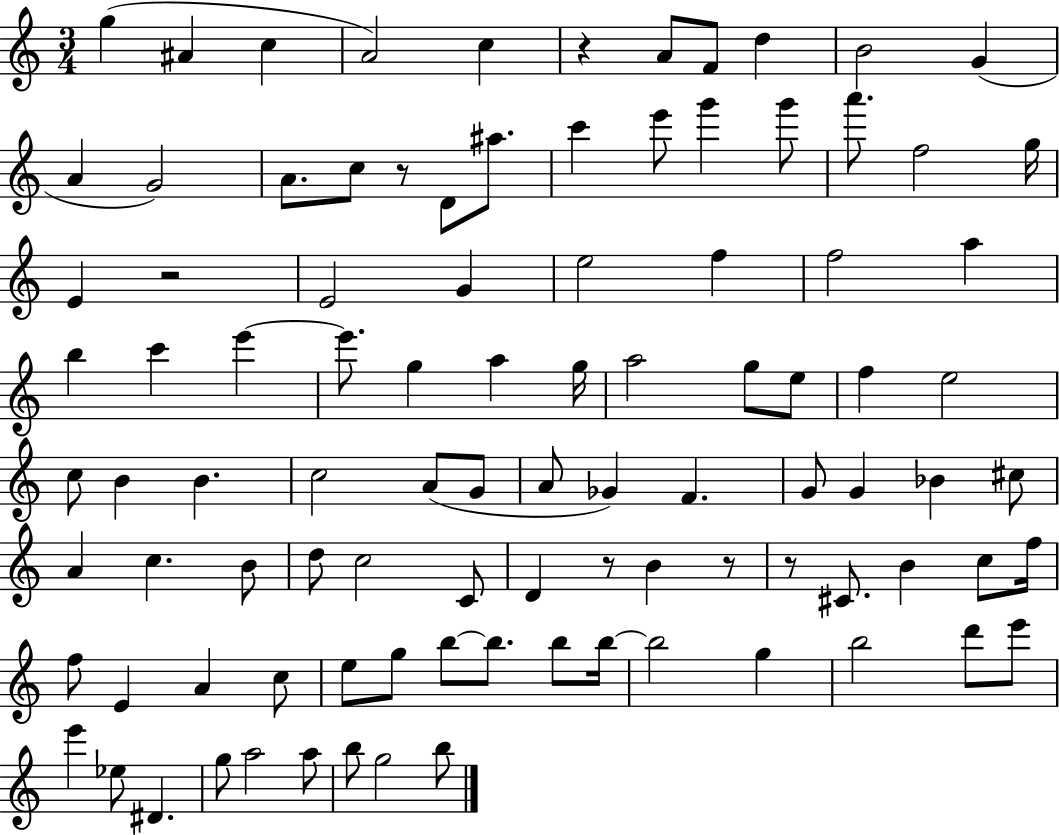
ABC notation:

X:1
T:
M:3/4
L:1/8
K:C
(g2 ^A2 c2 | A4) c2 | z2 A F d2 | B4 (G2 |
A2 G4) | A3/2 c z D ^a3/2 | c'2 e' g'2 g' | a'3/2 f4 g/2 |
E2 z4 | E4 G2 | e4 f2 | f4 a2 |
b2 c'2 e'2- | e'3/2 g2 a2 g/2 | a4 g e | f2 e4 |
c B2 B3 | c4 (A G | A _G2) F3 | G G2 _B2 ^c |
A2 c3 B | d c4 C | D2 z B2 z | z ^C3/2 B2 =c f/2 |
f E2 A2 c | e g b- b3/2 b b/2- | b4 g2 | b4 d' e' |
e'2 _e ^D3 | g a4 a | b g4 b |]